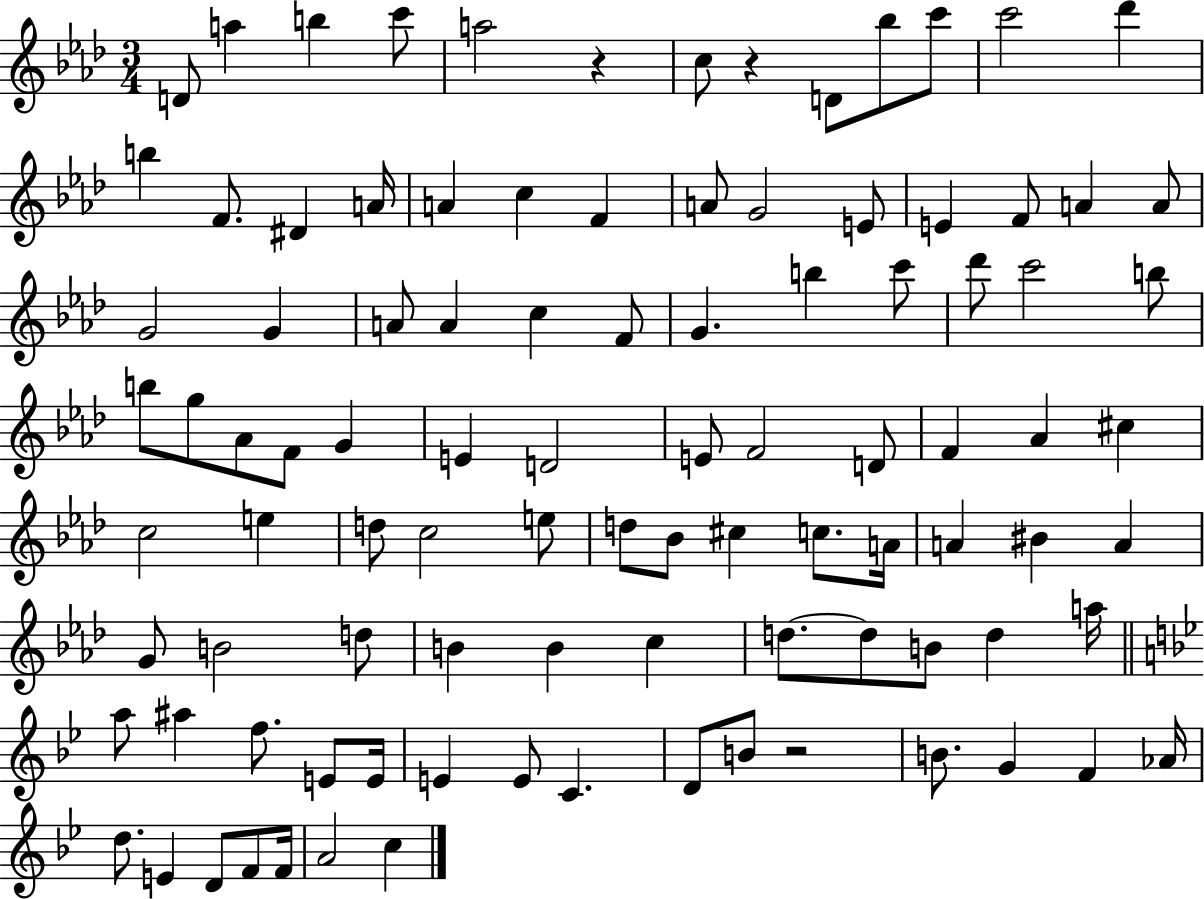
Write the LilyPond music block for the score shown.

{
  \clef treble
  \numericTimeSignature
  \time 3/4
  \key aes \major
  d'8 a''4 b''4 c'''8 | a''2 r4 | c''8 r4 d'8 bes''8 c'''8 | c'''2 des'''4 | \break b''4 f'8. dis'4 a'16 | a'4 c''4 f'4 | a'8 g'2 e'8 | e'4 f'8 a'4 a'8 | \break g'2 g'4 | a'8 a'4 c''4 f'8 | g'4. b''4 c'''8 | des'''8 c'''2 b''8 | \break b''8 g''8 aes'8 f'8 g'4 | e'4 d'2 | e'8 f'2 d'8 | f'4 aes'4 cis''4 | \break c''2 e''4 | d''8 c''2 e''8 | d''8 bes'8 cis''4 c''8. a'16 | a'4 bis'4 a'4 | \break g'8 b'2 d''8 | b'4 b'4 c''4 | d''8.~ d''8 b'8 d''4 a''16 | \bar "||" \break \key bes \major a''8 ais''4 f''8. e'8 e'16 | e'4 e'8 c'4. | d'8 b'8 r2 | b'8. g'4 f'4 aes'16 | \break d''8. e'4 d'8 f'8 f'16 | a'2 c''4 | \bar "|."
}